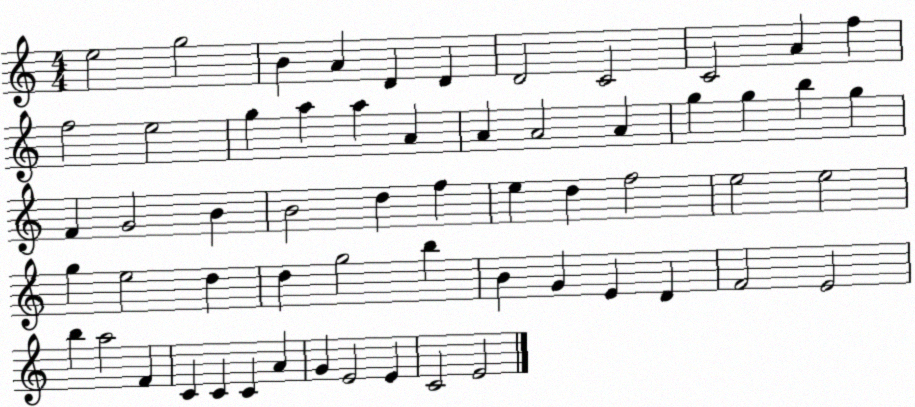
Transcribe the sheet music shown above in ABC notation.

X:1
T:
M:4/4
L:1/8
K:C
e4 g4 | B2 A2 D2 D2 | D4 C4 | C4 A2 f2 |
f4 e4 | g2 a2 a2 A2 | A2 A4 A2 | g2 g2 b2 g2 |
F2 G4 B2 | B4 d2 f2 | e2 d2 f4 | e4 e4 |
g2 e4 d2 | d2 g4 b2 | B2 G2 E2 D2 | F4 E4 |
b2 a4 F2 | C2 C2 C2 A2 | G2 E4 E2 | C4 E4 |]